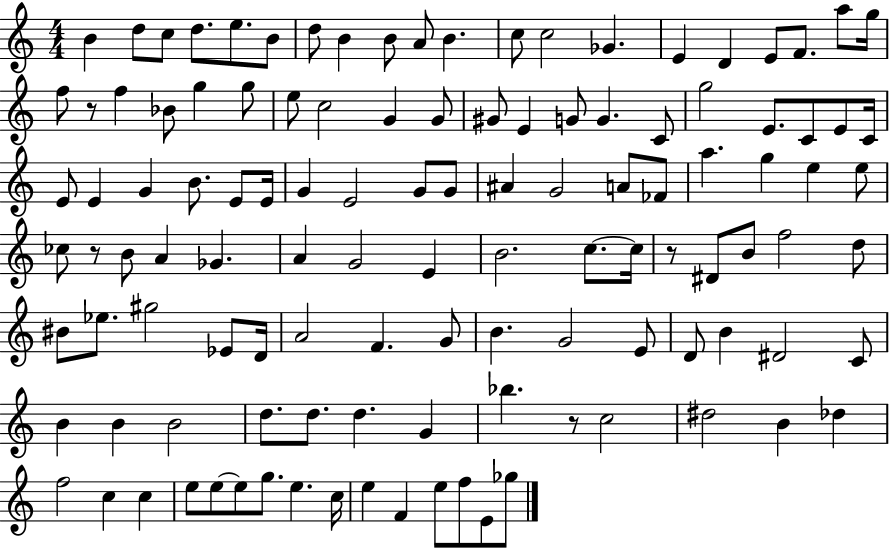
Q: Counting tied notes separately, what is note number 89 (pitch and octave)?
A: B4